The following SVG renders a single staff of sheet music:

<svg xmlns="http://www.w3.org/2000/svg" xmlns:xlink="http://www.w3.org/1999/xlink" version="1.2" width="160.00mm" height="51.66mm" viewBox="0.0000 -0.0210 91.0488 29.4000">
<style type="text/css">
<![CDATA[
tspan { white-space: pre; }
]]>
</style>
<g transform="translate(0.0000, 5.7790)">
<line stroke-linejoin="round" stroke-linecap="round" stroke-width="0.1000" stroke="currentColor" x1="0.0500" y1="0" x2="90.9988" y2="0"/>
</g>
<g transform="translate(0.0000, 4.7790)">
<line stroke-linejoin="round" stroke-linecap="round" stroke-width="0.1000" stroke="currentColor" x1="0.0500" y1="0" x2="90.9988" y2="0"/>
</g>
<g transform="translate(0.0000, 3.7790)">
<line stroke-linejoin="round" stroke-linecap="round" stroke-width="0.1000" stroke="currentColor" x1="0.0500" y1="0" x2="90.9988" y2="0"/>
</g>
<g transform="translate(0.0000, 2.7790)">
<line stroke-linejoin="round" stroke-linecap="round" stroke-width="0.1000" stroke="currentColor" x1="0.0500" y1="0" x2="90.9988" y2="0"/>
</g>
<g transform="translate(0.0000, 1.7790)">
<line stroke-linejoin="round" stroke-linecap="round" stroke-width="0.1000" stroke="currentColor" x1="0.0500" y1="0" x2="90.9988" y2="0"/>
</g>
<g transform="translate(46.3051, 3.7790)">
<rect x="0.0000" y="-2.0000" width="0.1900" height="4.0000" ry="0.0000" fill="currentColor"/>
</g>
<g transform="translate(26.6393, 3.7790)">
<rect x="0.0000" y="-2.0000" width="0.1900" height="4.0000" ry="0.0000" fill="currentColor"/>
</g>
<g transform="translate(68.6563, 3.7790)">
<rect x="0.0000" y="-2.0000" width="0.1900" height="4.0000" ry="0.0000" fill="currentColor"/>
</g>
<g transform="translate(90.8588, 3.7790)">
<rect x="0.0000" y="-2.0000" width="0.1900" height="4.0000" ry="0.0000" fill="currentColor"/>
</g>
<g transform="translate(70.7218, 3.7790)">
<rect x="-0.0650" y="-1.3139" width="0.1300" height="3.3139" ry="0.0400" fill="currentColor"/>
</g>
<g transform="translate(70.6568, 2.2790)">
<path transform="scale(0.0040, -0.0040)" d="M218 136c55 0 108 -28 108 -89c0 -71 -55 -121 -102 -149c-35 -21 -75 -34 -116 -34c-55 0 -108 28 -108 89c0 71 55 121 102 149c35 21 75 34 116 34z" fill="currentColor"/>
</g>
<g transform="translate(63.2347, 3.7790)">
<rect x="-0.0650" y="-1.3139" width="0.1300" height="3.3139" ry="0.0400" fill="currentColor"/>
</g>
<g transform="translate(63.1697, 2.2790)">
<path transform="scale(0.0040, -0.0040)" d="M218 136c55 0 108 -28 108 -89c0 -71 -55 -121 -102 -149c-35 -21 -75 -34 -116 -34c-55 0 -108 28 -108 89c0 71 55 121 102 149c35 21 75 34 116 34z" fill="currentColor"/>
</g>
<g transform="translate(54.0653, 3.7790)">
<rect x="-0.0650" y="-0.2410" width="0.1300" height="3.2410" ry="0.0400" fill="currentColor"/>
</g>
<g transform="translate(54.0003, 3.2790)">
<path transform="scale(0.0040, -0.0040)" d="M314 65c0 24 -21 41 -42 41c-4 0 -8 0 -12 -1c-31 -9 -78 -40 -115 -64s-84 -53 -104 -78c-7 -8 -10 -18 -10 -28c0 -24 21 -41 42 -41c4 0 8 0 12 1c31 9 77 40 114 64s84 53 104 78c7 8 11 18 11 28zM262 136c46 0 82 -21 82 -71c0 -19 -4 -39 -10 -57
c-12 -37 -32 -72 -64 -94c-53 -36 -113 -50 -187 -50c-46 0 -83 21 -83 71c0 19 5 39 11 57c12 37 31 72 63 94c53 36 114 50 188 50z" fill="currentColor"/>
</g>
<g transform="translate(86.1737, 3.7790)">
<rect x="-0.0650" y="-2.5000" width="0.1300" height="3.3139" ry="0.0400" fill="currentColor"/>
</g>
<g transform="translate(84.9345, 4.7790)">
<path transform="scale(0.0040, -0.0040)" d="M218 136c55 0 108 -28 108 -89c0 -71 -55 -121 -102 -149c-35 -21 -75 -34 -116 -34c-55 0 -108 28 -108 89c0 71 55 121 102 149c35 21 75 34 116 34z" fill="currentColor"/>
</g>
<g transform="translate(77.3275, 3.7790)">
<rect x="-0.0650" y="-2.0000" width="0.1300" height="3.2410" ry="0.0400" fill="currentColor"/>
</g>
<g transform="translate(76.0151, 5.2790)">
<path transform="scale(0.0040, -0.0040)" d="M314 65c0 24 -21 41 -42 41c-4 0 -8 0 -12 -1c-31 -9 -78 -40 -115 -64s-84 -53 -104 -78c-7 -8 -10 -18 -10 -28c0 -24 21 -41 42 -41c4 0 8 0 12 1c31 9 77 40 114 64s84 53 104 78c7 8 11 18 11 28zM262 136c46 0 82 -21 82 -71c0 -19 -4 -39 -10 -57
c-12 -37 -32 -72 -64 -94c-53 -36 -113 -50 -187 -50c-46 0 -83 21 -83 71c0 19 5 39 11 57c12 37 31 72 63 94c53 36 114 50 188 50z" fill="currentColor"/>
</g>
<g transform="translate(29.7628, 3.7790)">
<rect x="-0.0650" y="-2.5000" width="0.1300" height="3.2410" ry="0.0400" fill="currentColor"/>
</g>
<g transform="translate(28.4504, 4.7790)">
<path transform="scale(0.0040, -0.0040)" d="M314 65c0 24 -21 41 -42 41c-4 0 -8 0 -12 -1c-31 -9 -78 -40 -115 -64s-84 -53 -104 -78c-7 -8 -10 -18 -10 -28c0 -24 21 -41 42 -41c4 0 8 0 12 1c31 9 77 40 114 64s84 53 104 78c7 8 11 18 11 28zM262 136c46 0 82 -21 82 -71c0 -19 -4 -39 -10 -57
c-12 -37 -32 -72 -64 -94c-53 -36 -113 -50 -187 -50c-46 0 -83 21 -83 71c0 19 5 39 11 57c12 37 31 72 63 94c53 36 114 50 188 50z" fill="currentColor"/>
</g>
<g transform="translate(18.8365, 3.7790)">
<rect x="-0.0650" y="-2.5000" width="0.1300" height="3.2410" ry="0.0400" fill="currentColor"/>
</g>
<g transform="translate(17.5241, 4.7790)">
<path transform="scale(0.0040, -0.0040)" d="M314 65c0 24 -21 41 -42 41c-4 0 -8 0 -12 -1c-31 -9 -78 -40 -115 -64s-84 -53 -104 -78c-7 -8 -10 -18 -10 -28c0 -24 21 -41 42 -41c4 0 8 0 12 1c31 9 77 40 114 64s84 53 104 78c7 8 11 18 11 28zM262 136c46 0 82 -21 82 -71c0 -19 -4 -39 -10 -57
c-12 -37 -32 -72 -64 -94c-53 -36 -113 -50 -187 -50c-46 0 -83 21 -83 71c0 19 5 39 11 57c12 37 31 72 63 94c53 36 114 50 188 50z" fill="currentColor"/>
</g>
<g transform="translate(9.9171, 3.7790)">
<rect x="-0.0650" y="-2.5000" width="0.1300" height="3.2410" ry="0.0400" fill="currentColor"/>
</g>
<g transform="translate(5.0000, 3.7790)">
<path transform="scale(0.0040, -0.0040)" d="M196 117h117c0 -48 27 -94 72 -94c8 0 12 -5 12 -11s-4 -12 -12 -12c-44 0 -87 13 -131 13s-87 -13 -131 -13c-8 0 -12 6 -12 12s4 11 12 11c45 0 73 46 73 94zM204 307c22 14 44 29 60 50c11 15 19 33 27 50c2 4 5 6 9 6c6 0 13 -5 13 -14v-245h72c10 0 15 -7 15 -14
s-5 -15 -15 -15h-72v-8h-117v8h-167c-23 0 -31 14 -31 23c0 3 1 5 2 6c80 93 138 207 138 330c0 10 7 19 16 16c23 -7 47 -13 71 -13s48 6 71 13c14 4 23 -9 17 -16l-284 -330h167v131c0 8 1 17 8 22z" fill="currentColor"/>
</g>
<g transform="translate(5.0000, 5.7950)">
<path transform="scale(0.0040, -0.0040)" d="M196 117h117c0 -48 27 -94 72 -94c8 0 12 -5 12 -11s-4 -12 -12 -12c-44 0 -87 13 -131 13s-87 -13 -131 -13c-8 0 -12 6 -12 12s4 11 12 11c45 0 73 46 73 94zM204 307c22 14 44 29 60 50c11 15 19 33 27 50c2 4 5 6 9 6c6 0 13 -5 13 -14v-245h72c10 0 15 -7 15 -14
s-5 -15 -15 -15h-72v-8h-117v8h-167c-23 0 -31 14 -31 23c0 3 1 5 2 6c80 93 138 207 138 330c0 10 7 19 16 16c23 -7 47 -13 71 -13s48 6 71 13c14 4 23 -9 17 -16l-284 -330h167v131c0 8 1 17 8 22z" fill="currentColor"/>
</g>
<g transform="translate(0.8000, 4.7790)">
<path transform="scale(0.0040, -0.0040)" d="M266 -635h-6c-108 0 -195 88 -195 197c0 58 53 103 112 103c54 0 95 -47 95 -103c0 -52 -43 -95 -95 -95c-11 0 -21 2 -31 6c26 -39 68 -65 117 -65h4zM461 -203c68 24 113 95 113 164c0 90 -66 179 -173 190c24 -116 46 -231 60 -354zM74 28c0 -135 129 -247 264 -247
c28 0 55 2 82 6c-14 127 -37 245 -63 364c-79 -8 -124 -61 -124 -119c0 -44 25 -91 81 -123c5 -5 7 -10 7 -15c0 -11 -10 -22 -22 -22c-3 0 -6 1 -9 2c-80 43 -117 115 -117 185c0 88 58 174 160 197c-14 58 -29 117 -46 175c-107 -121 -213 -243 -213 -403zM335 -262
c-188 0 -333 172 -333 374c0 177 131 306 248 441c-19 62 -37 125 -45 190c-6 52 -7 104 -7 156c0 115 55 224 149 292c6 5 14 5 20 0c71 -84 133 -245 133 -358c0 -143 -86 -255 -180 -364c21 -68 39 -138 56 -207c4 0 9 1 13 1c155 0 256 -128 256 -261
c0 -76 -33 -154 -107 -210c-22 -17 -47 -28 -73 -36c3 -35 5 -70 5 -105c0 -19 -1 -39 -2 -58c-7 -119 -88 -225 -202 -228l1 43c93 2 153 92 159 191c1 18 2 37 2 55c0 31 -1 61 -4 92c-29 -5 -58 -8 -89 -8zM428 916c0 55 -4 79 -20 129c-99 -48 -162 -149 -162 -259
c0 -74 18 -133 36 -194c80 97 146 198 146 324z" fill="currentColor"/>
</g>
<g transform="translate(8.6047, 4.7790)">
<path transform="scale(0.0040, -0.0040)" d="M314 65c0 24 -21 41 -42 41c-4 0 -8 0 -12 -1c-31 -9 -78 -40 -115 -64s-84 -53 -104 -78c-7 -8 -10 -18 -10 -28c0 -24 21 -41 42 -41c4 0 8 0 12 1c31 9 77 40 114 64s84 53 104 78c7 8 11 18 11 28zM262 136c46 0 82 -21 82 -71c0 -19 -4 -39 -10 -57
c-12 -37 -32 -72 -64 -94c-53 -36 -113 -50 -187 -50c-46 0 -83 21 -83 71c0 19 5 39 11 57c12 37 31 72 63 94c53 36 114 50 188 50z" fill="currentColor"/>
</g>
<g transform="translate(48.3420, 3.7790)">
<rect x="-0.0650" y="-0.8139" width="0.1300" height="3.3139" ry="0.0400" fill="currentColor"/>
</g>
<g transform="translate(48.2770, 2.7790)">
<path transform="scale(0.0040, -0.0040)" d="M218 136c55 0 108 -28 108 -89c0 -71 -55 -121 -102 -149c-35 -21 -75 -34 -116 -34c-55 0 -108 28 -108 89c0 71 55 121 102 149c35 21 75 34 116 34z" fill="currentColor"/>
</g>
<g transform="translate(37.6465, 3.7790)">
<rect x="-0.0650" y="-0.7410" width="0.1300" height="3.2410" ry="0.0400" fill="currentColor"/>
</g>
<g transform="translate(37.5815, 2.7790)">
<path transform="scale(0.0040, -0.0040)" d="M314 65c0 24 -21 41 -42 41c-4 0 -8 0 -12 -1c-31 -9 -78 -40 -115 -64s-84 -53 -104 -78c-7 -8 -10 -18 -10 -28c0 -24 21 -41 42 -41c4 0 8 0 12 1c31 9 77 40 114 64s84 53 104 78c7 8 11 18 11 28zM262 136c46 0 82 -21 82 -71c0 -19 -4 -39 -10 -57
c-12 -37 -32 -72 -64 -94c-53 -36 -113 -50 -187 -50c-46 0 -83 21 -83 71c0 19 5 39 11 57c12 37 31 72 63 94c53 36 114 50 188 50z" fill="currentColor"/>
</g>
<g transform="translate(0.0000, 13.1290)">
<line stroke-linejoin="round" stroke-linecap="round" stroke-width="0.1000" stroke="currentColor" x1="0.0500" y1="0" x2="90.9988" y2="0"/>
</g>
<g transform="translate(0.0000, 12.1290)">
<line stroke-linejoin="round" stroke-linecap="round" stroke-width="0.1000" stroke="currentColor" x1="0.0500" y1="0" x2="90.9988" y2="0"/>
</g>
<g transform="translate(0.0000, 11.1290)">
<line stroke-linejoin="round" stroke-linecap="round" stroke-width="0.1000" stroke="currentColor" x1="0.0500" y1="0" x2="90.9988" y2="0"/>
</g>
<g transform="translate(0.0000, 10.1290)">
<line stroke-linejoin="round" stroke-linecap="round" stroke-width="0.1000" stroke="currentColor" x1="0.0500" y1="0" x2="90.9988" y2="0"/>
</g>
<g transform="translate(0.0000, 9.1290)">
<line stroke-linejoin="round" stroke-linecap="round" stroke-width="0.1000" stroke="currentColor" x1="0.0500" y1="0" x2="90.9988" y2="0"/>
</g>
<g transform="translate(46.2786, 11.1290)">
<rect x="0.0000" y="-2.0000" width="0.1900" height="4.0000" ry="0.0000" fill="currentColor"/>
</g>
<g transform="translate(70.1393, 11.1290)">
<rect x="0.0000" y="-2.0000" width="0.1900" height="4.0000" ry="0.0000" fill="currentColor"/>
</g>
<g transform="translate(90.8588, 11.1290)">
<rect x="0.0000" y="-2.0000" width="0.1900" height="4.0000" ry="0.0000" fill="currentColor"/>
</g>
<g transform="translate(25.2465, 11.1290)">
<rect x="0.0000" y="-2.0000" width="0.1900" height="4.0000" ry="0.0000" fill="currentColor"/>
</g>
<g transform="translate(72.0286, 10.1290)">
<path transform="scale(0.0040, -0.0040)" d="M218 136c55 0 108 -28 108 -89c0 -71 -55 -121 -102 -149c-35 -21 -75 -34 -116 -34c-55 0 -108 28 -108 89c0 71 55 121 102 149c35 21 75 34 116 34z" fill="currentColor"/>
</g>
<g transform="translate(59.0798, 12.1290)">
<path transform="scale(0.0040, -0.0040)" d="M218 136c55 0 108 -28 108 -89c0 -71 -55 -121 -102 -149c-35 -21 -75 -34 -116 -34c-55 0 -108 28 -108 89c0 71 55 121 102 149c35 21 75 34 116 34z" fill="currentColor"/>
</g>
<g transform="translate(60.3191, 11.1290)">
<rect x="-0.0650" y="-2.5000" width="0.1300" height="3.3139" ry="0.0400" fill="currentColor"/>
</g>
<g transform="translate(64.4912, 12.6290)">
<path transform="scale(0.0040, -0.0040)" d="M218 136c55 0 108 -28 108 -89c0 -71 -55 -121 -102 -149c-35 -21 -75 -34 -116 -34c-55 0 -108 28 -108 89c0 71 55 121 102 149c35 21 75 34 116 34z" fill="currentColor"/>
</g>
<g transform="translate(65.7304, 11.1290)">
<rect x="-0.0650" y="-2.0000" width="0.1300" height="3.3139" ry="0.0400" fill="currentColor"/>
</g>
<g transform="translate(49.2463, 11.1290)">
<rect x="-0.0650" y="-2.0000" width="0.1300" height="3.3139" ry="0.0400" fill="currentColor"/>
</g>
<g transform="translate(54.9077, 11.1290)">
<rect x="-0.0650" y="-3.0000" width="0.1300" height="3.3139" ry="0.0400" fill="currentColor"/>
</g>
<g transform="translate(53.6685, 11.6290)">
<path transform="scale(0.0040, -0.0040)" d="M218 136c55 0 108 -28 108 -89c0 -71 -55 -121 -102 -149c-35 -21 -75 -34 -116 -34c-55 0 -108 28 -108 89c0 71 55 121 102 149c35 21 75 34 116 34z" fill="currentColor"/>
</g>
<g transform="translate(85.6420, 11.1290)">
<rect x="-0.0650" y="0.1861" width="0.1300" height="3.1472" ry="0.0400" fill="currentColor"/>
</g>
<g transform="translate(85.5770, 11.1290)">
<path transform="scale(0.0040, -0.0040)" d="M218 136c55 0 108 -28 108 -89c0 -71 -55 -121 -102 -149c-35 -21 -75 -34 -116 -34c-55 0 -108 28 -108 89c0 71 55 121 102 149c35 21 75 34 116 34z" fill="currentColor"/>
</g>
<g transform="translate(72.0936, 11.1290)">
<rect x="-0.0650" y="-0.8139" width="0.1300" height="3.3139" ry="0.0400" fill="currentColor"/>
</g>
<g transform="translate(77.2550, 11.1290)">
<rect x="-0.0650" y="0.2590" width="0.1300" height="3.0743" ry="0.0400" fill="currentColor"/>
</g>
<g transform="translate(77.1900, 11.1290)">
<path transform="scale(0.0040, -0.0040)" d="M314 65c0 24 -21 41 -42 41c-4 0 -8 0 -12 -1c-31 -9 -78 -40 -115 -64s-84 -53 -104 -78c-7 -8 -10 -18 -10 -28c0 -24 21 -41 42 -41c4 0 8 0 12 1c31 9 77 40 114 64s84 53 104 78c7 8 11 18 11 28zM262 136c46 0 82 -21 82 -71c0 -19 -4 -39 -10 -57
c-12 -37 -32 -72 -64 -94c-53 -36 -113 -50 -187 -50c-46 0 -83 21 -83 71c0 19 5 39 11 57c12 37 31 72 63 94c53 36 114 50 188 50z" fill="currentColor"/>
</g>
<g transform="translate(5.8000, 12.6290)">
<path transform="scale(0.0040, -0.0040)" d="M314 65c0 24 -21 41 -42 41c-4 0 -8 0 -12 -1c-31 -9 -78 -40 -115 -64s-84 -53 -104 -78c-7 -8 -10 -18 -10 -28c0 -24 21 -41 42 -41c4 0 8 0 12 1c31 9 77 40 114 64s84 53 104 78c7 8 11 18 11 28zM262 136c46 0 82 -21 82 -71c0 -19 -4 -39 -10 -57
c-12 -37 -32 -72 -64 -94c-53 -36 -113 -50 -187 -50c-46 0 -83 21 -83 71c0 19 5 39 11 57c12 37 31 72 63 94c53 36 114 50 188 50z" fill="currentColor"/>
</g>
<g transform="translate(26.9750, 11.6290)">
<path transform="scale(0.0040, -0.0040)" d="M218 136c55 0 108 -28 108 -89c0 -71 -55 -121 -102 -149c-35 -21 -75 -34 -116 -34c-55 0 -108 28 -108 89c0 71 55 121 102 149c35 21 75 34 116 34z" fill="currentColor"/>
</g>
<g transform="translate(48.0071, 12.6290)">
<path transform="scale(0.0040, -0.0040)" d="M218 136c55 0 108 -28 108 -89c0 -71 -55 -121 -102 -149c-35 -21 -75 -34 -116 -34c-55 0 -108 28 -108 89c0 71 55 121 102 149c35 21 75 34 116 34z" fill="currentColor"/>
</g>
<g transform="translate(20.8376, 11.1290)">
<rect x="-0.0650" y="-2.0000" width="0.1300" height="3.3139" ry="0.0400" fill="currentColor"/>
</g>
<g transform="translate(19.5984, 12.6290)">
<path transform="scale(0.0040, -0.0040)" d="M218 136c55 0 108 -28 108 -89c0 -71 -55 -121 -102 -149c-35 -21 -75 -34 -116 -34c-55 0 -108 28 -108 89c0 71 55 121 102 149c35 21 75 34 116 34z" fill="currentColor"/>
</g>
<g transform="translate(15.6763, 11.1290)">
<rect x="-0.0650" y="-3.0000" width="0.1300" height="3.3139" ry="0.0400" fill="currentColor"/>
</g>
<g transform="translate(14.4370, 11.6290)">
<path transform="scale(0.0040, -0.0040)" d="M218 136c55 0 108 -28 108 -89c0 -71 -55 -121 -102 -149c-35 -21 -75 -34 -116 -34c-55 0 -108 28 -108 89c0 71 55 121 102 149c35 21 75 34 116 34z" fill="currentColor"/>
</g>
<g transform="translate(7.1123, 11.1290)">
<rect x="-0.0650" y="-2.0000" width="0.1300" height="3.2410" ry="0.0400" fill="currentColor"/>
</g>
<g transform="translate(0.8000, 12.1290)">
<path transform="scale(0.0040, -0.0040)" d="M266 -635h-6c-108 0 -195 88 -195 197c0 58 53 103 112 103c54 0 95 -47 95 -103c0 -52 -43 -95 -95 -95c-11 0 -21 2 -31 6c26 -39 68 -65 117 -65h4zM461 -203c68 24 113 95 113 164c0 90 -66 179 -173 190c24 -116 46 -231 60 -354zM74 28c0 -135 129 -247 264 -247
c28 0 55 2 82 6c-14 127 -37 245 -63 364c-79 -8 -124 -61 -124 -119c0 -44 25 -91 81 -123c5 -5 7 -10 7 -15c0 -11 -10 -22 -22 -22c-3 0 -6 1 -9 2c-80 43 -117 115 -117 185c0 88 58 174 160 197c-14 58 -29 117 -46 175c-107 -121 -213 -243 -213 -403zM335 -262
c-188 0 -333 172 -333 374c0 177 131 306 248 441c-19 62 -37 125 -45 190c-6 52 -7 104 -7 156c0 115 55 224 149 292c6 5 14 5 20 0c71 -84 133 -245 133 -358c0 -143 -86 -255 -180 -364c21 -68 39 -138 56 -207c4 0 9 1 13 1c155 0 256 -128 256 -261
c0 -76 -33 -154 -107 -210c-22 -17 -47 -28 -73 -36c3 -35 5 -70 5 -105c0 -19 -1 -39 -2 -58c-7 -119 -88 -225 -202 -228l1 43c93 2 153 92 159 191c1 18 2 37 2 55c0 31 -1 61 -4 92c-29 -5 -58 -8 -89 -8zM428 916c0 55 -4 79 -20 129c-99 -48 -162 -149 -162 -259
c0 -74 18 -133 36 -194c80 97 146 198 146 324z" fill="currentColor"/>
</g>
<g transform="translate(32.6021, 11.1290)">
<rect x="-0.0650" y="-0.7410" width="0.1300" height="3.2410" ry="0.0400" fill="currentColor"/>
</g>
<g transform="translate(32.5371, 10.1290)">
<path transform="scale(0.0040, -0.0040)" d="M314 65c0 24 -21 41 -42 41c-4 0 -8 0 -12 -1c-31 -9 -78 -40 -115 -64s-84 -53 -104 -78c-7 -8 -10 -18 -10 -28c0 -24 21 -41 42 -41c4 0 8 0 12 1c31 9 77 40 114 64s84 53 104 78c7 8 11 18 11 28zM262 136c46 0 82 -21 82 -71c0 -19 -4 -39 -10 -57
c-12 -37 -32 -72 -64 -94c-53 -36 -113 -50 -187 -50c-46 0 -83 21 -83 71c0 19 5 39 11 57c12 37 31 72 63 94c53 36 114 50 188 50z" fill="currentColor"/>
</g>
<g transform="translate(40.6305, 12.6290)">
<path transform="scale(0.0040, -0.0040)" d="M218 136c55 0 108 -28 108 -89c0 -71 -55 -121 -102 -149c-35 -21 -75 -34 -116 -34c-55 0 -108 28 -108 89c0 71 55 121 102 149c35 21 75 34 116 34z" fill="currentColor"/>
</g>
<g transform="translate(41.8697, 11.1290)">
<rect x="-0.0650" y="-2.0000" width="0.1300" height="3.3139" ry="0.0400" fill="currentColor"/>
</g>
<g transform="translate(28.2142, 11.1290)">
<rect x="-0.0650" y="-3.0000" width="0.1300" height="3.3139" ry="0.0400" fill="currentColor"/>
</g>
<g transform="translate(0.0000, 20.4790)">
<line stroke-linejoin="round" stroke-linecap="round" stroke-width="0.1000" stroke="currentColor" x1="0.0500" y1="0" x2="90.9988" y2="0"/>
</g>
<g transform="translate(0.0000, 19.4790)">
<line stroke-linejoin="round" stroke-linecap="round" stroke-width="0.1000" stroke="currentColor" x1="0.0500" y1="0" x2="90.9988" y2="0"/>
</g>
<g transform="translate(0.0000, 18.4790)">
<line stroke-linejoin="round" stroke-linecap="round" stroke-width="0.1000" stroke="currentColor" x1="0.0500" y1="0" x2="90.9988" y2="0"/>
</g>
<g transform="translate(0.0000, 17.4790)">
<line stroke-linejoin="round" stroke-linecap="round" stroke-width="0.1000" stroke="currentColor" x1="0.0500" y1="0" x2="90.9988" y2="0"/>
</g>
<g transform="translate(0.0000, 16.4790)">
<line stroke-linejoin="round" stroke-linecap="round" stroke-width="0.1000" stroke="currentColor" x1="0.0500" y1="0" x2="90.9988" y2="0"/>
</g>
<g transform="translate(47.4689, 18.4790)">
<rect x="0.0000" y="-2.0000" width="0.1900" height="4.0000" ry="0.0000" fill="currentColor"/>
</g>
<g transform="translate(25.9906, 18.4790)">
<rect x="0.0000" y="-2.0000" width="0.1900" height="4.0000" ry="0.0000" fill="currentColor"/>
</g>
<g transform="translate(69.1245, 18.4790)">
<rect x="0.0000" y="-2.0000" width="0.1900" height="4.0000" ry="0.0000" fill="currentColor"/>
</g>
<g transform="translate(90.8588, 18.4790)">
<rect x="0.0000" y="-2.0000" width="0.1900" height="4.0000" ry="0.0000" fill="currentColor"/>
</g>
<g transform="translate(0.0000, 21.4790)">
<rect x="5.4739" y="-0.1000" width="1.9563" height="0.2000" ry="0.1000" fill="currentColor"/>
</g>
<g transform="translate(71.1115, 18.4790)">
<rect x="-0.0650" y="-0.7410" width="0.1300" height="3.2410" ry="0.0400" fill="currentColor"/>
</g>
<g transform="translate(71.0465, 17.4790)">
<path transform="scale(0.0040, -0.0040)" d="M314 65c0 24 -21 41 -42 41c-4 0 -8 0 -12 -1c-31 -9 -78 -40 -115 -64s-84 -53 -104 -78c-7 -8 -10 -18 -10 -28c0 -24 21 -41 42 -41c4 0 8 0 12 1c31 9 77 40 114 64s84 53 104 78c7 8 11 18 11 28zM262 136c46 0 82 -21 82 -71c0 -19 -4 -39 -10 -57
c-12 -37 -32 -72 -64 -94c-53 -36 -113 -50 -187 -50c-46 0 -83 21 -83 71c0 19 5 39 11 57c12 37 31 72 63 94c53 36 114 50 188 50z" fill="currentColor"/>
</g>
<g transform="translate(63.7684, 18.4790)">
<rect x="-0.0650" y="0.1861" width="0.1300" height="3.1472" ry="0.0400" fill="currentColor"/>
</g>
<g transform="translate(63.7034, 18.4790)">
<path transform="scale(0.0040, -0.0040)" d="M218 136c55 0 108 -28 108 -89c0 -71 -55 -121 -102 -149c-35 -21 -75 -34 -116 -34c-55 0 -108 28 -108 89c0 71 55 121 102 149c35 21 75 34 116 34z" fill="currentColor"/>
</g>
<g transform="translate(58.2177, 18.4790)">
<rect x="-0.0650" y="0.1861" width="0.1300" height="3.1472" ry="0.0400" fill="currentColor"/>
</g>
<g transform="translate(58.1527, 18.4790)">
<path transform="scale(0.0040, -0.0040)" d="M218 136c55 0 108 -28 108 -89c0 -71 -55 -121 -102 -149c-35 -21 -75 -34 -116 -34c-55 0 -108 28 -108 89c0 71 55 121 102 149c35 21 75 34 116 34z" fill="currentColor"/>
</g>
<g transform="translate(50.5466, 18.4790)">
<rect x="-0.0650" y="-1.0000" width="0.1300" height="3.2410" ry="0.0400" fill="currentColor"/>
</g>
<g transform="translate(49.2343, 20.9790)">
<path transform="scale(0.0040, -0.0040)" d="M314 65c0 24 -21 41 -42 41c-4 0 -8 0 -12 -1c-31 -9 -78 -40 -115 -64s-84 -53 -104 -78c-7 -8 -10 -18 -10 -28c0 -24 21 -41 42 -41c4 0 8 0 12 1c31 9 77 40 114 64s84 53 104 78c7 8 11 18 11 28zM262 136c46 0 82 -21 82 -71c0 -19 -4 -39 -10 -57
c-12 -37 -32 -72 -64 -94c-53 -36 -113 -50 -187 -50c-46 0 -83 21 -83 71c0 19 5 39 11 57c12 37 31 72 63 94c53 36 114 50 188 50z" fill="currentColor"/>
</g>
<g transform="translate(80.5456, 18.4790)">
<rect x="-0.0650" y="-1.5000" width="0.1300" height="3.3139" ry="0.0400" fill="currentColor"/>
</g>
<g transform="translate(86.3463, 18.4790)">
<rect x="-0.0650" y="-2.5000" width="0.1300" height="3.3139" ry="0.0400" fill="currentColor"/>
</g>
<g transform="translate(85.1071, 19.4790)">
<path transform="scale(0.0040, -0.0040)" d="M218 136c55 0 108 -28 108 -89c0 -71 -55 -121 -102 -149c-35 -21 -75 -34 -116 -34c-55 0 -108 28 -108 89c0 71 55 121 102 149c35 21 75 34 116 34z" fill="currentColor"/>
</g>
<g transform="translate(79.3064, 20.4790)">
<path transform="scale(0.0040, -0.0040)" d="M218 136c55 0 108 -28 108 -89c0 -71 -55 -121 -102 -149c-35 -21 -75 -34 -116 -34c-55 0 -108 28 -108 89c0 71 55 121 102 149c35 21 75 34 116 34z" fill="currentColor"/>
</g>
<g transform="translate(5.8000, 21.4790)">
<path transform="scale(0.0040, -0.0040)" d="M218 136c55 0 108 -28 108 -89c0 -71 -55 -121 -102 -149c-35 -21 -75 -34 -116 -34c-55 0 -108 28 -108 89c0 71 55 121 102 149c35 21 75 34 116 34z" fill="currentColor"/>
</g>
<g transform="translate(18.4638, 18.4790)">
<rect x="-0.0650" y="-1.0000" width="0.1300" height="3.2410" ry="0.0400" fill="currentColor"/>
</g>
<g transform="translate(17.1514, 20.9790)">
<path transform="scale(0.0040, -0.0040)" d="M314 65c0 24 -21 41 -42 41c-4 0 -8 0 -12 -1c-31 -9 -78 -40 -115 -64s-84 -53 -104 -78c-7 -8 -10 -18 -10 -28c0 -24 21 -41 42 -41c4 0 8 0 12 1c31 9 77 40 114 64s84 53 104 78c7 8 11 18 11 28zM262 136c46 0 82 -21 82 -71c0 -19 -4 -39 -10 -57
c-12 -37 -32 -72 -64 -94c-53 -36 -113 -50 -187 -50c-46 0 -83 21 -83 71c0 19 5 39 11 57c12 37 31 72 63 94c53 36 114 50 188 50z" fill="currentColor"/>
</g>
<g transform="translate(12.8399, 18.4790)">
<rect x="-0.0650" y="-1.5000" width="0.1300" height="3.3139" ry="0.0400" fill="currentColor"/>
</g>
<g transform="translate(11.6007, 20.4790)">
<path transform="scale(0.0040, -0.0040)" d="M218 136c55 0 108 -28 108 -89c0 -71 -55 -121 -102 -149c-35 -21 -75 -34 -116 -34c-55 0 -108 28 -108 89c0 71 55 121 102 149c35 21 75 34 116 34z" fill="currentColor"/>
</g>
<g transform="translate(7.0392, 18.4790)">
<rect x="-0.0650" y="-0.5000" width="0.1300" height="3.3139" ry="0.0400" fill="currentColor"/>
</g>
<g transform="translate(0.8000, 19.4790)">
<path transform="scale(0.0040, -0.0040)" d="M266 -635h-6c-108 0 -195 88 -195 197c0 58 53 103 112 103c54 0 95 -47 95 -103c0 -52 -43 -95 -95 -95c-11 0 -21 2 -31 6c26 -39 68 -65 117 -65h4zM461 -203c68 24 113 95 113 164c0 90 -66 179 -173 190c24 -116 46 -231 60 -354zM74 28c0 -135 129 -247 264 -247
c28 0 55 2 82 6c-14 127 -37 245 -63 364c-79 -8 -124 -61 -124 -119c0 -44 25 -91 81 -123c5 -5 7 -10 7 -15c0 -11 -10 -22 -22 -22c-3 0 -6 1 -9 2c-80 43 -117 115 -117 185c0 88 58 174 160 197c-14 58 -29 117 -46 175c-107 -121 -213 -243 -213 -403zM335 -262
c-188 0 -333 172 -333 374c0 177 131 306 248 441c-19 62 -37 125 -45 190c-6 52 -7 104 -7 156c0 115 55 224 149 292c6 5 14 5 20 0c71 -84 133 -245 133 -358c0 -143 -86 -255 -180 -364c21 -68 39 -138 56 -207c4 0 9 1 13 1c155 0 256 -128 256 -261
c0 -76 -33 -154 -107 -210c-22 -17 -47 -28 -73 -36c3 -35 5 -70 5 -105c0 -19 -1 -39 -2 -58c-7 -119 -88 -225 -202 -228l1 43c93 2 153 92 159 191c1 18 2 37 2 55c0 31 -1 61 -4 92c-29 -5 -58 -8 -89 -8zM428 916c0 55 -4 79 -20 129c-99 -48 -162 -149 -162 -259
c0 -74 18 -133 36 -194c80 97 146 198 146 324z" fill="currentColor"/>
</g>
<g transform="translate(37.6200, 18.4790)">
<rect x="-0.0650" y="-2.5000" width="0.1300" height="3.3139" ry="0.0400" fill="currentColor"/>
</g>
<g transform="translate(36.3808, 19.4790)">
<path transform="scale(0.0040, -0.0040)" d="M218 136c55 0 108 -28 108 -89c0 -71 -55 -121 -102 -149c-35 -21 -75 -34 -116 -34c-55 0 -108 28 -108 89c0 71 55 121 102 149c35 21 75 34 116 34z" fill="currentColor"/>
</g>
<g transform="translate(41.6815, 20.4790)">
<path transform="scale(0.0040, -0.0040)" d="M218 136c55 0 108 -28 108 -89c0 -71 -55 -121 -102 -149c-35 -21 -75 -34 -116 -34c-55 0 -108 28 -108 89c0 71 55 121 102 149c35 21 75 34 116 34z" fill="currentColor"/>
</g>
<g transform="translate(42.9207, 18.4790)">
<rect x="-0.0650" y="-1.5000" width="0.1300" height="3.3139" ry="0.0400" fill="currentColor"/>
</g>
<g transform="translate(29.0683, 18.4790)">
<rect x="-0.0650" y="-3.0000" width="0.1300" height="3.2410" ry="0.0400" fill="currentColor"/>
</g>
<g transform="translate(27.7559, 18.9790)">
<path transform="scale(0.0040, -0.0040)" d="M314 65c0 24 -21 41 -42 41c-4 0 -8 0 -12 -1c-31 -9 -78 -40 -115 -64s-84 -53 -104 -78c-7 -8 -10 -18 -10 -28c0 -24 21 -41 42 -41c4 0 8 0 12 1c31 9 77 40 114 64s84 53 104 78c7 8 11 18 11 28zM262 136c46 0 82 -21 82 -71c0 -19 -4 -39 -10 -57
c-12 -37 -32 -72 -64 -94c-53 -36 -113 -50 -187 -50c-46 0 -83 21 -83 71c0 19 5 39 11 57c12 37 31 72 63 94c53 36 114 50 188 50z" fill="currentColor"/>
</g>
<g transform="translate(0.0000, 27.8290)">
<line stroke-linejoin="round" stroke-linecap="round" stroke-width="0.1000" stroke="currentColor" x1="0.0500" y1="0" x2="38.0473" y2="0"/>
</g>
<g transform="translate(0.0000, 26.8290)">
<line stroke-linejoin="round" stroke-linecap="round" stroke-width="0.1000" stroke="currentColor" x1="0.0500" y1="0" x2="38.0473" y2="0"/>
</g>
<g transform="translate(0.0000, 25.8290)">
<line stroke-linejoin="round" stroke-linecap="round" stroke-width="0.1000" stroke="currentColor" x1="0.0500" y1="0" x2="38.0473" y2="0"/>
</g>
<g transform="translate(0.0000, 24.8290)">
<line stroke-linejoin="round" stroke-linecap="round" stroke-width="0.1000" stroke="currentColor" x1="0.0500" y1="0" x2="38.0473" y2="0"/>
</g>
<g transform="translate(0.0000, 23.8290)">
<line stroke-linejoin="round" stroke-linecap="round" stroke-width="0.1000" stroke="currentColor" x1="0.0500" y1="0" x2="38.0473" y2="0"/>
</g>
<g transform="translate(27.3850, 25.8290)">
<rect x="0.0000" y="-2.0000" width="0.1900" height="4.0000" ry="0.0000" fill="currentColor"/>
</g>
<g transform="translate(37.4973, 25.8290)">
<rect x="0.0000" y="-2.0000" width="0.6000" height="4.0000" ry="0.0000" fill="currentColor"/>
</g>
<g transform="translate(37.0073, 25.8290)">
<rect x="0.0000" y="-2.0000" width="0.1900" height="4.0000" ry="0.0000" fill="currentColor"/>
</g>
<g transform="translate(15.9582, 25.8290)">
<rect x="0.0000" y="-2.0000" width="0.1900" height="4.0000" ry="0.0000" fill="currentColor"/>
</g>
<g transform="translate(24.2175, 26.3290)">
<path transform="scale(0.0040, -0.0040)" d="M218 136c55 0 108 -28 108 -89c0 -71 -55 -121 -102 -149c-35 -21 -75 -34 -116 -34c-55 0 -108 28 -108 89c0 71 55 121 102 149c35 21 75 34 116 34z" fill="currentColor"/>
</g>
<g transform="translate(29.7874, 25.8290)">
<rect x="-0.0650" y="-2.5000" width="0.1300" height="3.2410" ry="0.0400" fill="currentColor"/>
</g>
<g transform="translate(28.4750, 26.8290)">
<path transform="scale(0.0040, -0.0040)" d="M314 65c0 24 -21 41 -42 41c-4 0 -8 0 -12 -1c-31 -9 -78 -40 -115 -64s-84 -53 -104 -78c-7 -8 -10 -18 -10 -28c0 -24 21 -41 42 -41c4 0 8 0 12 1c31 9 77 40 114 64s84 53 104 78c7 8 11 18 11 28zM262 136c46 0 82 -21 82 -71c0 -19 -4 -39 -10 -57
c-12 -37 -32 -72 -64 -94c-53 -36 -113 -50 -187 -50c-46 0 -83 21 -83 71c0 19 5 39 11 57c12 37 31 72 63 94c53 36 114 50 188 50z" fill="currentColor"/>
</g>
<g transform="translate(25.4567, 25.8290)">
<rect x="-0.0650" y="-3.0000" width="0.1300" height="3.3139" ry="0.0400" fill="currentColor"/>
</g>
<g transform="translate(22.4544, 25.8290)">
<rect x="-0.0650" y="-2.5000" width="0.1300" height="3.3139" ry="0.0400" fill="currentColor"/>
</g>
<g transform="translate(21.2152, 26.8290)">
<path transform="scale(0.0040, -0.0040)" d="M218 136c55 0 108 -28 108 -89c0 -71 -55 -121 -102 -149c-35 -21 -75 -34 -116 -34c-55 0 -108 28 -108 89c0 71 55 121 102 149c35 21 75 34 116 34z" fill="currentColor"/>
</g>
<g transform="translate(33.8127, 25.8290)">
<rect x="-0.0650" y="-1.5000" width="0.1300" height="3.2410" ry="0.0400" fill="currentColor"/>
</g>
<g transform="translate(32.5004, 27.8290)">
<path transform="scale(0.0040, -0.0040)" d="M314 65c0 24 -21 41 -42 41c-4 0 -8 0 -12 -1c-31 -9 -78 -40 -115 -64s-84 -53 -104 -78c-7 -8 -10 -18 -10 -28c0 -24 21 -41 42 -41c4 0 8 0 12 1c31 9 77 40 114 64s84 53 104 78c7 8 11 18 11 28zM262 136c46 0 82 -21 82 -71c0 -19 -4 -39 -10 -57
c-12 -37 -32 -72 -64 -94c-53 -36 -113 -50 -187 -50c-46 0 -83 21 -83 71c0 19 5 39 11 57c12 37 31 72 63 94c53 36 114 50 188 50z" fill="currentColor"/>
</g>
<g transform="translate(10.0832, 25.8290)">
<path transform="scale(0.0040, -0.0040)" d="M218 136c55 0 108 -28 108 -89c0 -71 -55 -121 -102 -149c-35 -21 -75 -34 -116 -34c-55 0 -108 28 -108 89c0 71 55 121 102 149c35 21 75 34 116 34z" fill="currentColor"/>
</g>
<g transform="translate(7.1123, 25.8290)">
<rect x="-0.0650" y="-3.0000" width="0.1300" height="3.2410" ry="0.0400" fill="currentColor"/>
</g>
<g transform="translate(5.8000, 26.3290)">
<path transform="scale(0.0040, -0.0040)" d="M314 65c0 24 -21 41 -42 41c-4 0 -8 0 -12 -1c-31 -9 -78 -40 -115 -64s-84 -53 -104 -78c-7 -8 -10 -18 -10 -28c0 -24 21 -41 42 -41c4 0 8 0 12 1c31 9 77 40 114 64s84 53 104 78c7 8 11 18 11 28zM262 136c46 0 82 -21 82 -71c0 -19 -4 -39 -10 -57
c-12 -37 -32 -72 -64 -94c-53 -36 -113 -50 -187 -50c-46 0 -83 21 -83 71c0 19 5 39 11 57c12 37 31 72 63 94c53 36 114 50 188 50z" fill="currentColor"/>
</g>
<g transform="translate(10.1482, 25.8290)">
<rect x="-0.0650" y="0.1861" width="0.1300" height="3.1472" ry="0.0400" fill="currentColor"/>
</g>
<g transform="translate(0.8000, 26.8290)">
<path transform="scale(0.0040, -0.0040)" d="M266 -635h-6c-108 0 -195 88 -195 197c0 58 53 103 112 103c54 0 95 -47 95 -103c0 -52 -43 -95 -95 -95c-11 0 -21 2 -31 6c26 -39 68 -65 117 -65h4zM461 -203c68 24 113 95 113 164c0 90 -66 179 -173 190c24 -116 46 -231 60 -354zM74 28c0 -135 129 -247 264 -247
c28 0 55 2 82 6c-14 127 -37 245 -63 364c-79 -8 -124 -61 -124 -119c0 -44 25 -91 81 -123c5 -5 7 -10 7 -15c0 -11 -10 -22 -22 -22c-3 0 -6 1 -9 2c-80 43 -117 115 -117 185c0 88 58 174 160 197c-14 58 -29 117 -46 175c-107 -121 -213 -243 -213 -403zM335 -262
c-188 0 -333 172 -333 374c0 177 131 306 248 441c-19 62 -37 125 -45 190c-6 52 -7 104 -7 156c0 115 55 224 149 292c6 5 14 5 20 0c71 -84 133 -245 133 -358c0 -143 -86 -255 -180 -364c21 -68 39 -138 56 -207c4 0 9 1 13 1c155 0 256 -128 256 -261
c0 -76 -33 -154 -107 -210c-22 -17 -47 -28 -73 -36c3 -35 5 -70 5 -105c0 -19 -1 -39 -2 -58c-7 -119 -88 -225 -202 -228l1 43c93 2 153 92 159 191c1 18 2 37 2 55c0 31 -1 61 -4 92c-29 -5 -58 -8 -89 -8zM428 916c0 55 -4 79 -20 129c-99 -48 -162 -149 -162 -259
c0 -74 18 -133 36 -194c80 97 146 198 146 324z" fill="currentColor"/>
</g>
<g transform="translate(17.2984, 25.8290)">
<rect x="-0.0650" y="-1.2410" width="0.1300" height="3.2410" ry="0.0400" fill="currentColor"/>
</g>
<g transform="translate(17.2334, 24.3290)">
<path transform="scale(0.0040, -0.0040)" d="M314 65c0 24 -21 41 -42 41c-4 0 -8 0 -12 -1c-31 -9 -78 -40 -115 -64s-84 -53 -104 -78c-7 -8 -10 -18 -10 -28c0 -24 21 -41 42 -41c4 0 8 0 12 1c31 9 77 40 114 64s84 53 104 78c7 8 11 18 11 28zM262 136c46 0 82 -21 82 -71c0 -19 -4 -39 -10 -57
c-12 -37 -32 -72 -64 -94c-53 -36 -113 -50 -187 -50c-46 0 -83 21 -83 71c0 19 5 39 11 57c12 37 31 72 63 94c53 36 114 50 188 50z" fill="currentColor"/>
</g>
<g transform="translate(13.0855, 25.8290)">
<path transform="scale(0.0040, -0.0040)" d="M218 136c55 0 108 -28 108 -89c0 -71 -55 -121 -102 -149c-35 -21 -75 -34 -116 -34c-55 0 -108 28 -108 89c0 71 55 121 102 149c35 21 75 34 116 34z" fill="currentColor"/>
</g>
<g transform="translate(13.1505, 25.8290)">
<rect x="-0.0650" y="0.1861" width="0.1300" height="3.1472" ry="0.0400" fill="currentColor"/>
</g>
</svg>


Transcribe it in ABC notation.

X:1
T:
M:4/4
L:1/8
K:C
G4 G4 | G4 d4 | d2 c4 e2 | e2 F4 G2 |
F4 A2 F2 | A2 d4 F2 | F2 A2 G2 F2 | d2 B4 B2 |
C2 E2 D4 | A4 G2 E2 | D4 B2 B2 | d4 E2 G2 |
A4 B2 B2 | e4 G2 A2 | G4 E4 |]